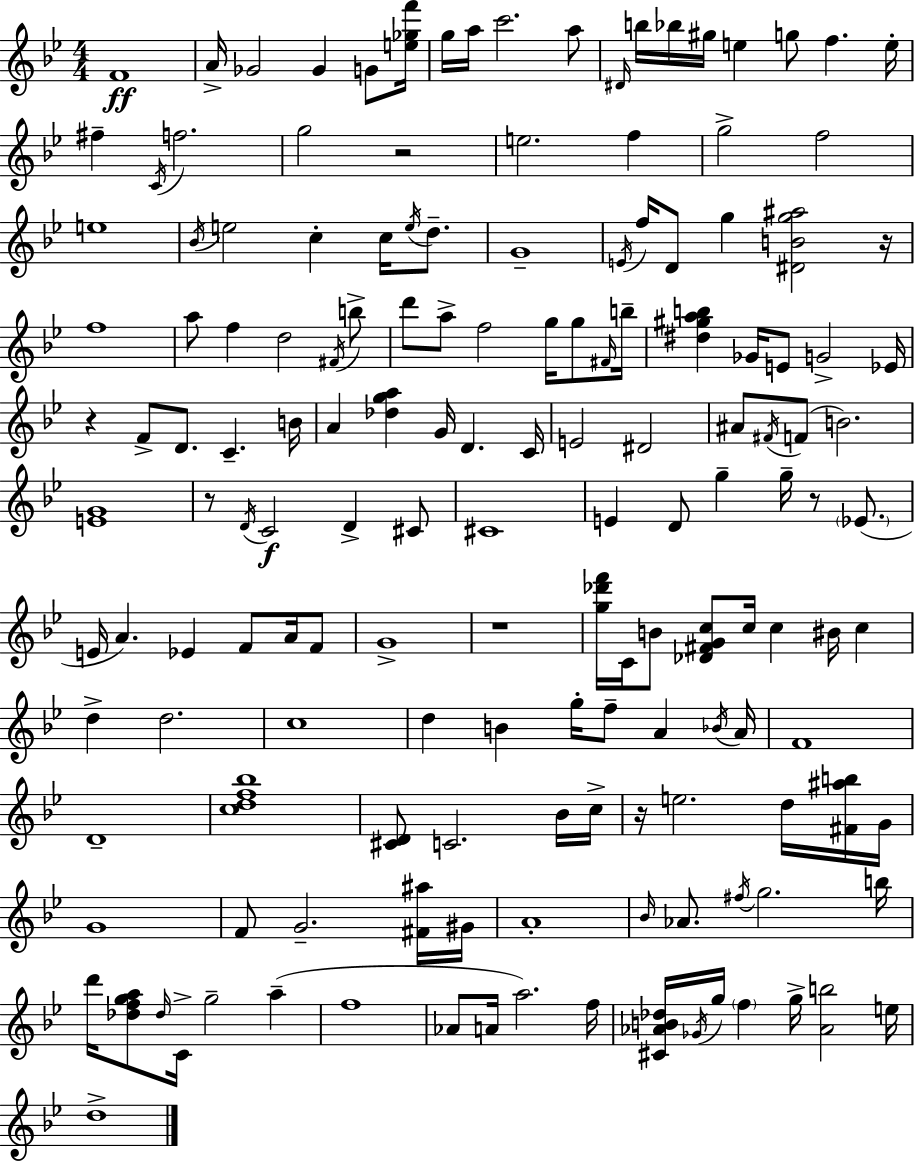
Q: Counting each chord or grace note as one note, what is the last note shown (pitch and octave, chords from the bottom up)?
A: D5